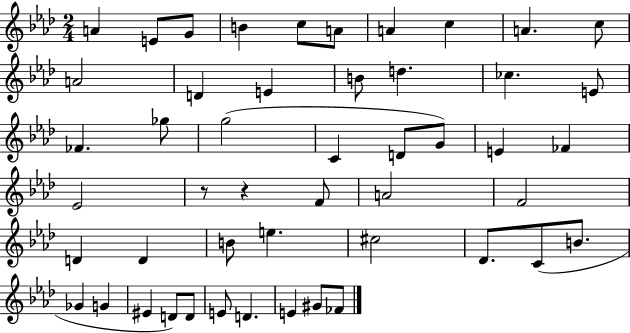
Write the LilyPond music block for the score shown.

{
  \clef treble
  \numericTimeSignature
  \time 2/4
  \key aes \major
  a'4 e'8 g'8 | b'4 c''8 a'8 | a'4 c''4 | a'4. c''8 | \break a'2 | d'4 e'4 | b'8 d''4. | ces''4. e'8 | \break fes'4. ges''8 | g''2( | c'4 d'8 g'8) | e'4 fes'4 | \break ees'2 | r8 r4 f'8 | a'2 | f'2 | \break d'4 d'4 | b'8 e''4. | cis''2 | des'8. c'8( b'8. | \break ges'4 g'4 | eis'4 d'8) d'8 | e'8 d'4. | e'4 gis'8 fes'8 | \break \bar "|."
}